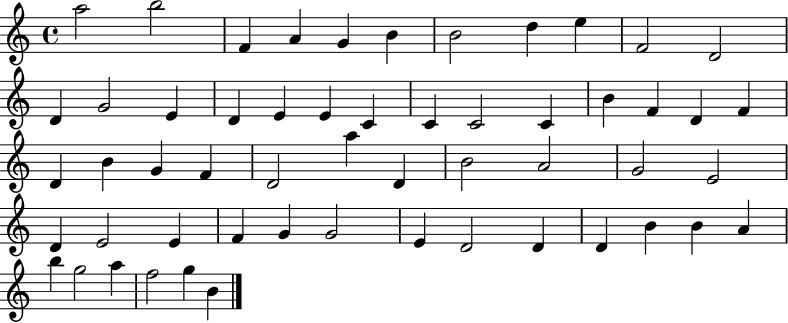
A5/h B5/h F4/q A4/q G4/q B4/q B4/h D5/q E5/q F4/h D4/h D4/q G4/h E4/q D4/q E4/q E4/q C4/q C4/q C4/h C4/q B4/q F4/q D4/q F4/q D4/q B4/q G4/q F4/q D4/h A5/q D4/q B4/h A4/h G4/h E4/h D4/q E4/h E4/q F4/q G4/q G4/h E4/q D4/h D4/q D4/q B4/q B4/q A4/q B5/q G5/h A5/q F5/h G5/q B4/q